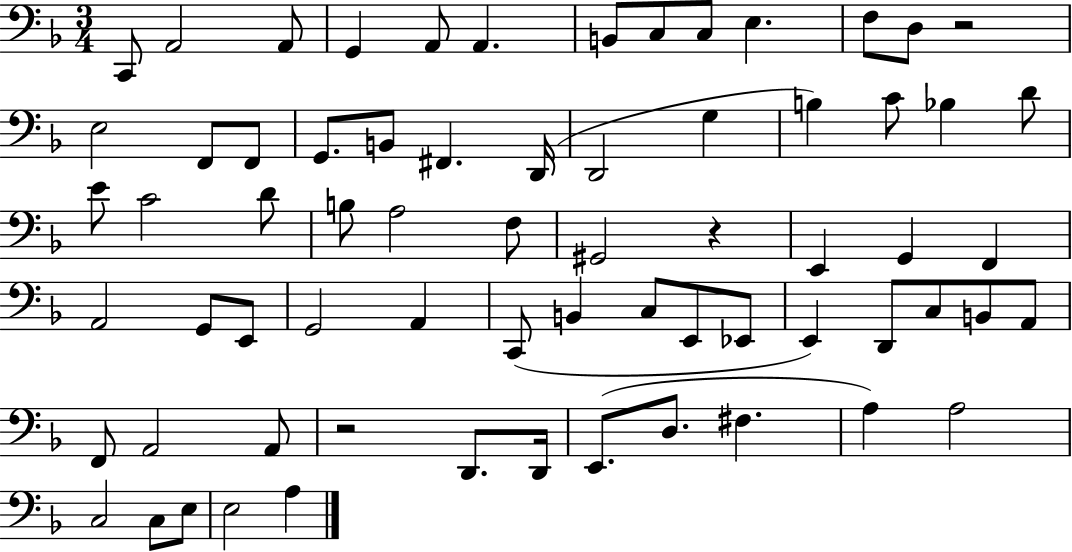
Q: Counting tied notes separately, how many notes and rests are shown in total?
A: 68